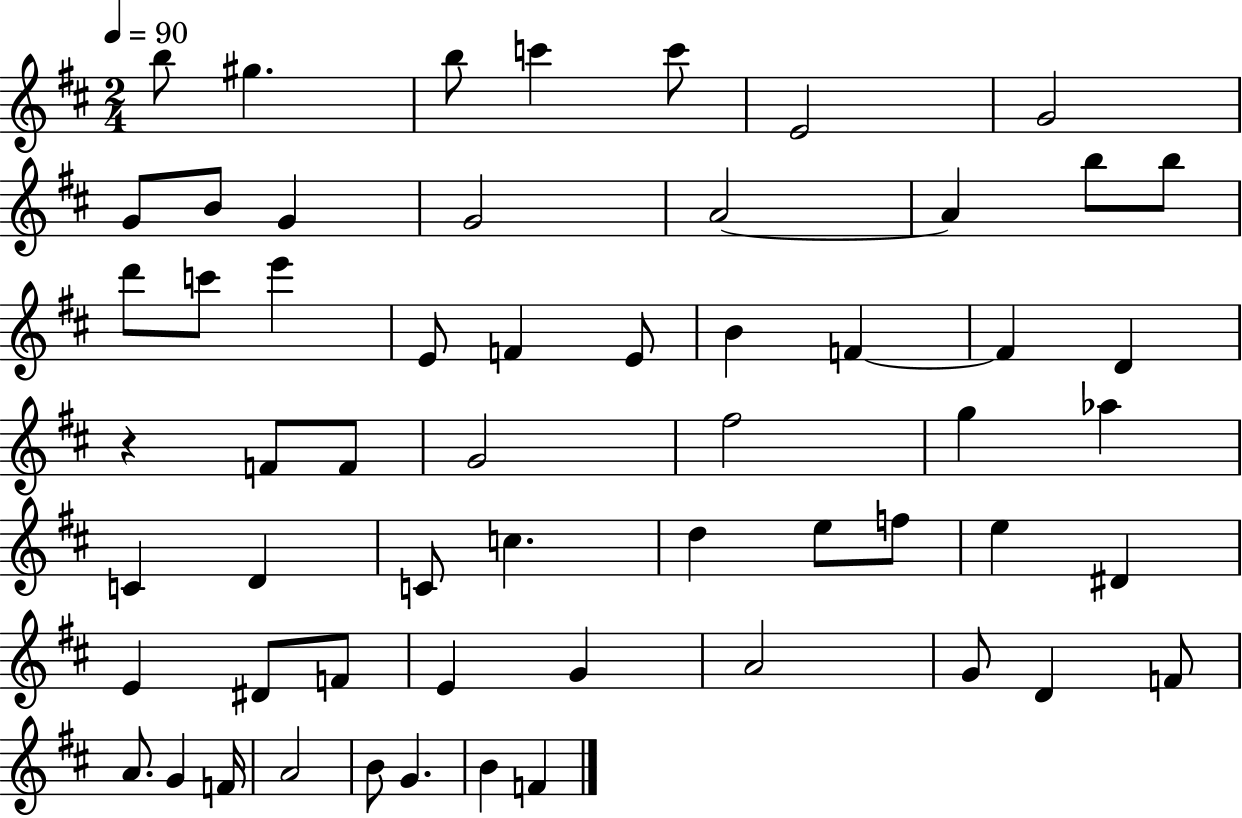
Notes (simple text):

B5/e G#5/q. B5/e C6/q C6/e E4/h G4/h G4/e B4/e G4/q G4/h A4/h A4/q B5/e B5/e D6/e C6/e E6/q E4/e F4/q E4/e B4/q F4/q F4/q D4/q R/q F4/e F4/e G4/h F#5/h G5/q Ab5/q C4/q D4/q C4/e C5/q. D5/q E5/e F5/e E5/q D#4/q E4/q D#4/e F4/e E4/q G4/q A4/h G4/e D4/q F4/e A4/e. G4/q F4/s A4/h B4/e G4/q. B4/q F4/q